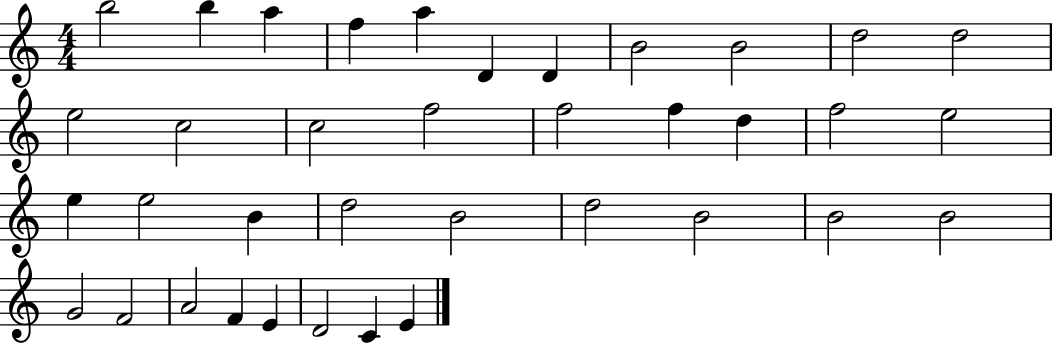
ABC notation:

X:1
T:
M:4/4
L:1/8
K:C
b4 b2 a2 | f2 a2 D2 D2 | B4 B4 | d4 d4 |
e4 c4 | c4 f4 | f4 f2 d2 | f4 e4 |
e2 e4 B2 | d4 B4 | d4 B4 | B4 B4 |
G4 F4 | A4 F2 E2 | D4 C2 E2 |]